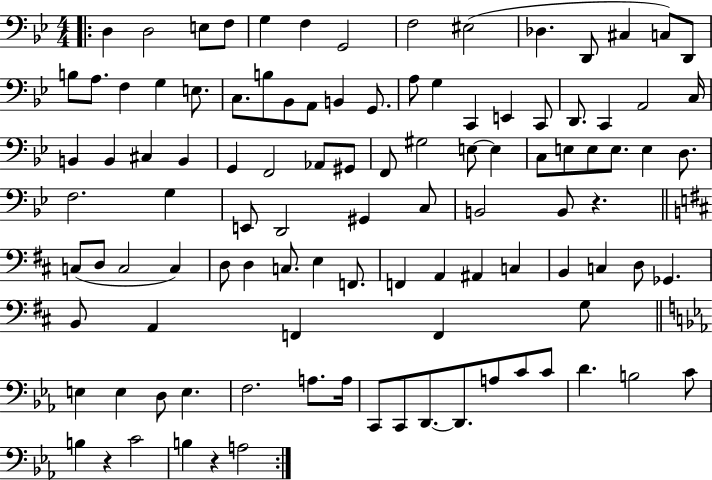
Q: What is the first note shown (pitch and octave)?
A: D3